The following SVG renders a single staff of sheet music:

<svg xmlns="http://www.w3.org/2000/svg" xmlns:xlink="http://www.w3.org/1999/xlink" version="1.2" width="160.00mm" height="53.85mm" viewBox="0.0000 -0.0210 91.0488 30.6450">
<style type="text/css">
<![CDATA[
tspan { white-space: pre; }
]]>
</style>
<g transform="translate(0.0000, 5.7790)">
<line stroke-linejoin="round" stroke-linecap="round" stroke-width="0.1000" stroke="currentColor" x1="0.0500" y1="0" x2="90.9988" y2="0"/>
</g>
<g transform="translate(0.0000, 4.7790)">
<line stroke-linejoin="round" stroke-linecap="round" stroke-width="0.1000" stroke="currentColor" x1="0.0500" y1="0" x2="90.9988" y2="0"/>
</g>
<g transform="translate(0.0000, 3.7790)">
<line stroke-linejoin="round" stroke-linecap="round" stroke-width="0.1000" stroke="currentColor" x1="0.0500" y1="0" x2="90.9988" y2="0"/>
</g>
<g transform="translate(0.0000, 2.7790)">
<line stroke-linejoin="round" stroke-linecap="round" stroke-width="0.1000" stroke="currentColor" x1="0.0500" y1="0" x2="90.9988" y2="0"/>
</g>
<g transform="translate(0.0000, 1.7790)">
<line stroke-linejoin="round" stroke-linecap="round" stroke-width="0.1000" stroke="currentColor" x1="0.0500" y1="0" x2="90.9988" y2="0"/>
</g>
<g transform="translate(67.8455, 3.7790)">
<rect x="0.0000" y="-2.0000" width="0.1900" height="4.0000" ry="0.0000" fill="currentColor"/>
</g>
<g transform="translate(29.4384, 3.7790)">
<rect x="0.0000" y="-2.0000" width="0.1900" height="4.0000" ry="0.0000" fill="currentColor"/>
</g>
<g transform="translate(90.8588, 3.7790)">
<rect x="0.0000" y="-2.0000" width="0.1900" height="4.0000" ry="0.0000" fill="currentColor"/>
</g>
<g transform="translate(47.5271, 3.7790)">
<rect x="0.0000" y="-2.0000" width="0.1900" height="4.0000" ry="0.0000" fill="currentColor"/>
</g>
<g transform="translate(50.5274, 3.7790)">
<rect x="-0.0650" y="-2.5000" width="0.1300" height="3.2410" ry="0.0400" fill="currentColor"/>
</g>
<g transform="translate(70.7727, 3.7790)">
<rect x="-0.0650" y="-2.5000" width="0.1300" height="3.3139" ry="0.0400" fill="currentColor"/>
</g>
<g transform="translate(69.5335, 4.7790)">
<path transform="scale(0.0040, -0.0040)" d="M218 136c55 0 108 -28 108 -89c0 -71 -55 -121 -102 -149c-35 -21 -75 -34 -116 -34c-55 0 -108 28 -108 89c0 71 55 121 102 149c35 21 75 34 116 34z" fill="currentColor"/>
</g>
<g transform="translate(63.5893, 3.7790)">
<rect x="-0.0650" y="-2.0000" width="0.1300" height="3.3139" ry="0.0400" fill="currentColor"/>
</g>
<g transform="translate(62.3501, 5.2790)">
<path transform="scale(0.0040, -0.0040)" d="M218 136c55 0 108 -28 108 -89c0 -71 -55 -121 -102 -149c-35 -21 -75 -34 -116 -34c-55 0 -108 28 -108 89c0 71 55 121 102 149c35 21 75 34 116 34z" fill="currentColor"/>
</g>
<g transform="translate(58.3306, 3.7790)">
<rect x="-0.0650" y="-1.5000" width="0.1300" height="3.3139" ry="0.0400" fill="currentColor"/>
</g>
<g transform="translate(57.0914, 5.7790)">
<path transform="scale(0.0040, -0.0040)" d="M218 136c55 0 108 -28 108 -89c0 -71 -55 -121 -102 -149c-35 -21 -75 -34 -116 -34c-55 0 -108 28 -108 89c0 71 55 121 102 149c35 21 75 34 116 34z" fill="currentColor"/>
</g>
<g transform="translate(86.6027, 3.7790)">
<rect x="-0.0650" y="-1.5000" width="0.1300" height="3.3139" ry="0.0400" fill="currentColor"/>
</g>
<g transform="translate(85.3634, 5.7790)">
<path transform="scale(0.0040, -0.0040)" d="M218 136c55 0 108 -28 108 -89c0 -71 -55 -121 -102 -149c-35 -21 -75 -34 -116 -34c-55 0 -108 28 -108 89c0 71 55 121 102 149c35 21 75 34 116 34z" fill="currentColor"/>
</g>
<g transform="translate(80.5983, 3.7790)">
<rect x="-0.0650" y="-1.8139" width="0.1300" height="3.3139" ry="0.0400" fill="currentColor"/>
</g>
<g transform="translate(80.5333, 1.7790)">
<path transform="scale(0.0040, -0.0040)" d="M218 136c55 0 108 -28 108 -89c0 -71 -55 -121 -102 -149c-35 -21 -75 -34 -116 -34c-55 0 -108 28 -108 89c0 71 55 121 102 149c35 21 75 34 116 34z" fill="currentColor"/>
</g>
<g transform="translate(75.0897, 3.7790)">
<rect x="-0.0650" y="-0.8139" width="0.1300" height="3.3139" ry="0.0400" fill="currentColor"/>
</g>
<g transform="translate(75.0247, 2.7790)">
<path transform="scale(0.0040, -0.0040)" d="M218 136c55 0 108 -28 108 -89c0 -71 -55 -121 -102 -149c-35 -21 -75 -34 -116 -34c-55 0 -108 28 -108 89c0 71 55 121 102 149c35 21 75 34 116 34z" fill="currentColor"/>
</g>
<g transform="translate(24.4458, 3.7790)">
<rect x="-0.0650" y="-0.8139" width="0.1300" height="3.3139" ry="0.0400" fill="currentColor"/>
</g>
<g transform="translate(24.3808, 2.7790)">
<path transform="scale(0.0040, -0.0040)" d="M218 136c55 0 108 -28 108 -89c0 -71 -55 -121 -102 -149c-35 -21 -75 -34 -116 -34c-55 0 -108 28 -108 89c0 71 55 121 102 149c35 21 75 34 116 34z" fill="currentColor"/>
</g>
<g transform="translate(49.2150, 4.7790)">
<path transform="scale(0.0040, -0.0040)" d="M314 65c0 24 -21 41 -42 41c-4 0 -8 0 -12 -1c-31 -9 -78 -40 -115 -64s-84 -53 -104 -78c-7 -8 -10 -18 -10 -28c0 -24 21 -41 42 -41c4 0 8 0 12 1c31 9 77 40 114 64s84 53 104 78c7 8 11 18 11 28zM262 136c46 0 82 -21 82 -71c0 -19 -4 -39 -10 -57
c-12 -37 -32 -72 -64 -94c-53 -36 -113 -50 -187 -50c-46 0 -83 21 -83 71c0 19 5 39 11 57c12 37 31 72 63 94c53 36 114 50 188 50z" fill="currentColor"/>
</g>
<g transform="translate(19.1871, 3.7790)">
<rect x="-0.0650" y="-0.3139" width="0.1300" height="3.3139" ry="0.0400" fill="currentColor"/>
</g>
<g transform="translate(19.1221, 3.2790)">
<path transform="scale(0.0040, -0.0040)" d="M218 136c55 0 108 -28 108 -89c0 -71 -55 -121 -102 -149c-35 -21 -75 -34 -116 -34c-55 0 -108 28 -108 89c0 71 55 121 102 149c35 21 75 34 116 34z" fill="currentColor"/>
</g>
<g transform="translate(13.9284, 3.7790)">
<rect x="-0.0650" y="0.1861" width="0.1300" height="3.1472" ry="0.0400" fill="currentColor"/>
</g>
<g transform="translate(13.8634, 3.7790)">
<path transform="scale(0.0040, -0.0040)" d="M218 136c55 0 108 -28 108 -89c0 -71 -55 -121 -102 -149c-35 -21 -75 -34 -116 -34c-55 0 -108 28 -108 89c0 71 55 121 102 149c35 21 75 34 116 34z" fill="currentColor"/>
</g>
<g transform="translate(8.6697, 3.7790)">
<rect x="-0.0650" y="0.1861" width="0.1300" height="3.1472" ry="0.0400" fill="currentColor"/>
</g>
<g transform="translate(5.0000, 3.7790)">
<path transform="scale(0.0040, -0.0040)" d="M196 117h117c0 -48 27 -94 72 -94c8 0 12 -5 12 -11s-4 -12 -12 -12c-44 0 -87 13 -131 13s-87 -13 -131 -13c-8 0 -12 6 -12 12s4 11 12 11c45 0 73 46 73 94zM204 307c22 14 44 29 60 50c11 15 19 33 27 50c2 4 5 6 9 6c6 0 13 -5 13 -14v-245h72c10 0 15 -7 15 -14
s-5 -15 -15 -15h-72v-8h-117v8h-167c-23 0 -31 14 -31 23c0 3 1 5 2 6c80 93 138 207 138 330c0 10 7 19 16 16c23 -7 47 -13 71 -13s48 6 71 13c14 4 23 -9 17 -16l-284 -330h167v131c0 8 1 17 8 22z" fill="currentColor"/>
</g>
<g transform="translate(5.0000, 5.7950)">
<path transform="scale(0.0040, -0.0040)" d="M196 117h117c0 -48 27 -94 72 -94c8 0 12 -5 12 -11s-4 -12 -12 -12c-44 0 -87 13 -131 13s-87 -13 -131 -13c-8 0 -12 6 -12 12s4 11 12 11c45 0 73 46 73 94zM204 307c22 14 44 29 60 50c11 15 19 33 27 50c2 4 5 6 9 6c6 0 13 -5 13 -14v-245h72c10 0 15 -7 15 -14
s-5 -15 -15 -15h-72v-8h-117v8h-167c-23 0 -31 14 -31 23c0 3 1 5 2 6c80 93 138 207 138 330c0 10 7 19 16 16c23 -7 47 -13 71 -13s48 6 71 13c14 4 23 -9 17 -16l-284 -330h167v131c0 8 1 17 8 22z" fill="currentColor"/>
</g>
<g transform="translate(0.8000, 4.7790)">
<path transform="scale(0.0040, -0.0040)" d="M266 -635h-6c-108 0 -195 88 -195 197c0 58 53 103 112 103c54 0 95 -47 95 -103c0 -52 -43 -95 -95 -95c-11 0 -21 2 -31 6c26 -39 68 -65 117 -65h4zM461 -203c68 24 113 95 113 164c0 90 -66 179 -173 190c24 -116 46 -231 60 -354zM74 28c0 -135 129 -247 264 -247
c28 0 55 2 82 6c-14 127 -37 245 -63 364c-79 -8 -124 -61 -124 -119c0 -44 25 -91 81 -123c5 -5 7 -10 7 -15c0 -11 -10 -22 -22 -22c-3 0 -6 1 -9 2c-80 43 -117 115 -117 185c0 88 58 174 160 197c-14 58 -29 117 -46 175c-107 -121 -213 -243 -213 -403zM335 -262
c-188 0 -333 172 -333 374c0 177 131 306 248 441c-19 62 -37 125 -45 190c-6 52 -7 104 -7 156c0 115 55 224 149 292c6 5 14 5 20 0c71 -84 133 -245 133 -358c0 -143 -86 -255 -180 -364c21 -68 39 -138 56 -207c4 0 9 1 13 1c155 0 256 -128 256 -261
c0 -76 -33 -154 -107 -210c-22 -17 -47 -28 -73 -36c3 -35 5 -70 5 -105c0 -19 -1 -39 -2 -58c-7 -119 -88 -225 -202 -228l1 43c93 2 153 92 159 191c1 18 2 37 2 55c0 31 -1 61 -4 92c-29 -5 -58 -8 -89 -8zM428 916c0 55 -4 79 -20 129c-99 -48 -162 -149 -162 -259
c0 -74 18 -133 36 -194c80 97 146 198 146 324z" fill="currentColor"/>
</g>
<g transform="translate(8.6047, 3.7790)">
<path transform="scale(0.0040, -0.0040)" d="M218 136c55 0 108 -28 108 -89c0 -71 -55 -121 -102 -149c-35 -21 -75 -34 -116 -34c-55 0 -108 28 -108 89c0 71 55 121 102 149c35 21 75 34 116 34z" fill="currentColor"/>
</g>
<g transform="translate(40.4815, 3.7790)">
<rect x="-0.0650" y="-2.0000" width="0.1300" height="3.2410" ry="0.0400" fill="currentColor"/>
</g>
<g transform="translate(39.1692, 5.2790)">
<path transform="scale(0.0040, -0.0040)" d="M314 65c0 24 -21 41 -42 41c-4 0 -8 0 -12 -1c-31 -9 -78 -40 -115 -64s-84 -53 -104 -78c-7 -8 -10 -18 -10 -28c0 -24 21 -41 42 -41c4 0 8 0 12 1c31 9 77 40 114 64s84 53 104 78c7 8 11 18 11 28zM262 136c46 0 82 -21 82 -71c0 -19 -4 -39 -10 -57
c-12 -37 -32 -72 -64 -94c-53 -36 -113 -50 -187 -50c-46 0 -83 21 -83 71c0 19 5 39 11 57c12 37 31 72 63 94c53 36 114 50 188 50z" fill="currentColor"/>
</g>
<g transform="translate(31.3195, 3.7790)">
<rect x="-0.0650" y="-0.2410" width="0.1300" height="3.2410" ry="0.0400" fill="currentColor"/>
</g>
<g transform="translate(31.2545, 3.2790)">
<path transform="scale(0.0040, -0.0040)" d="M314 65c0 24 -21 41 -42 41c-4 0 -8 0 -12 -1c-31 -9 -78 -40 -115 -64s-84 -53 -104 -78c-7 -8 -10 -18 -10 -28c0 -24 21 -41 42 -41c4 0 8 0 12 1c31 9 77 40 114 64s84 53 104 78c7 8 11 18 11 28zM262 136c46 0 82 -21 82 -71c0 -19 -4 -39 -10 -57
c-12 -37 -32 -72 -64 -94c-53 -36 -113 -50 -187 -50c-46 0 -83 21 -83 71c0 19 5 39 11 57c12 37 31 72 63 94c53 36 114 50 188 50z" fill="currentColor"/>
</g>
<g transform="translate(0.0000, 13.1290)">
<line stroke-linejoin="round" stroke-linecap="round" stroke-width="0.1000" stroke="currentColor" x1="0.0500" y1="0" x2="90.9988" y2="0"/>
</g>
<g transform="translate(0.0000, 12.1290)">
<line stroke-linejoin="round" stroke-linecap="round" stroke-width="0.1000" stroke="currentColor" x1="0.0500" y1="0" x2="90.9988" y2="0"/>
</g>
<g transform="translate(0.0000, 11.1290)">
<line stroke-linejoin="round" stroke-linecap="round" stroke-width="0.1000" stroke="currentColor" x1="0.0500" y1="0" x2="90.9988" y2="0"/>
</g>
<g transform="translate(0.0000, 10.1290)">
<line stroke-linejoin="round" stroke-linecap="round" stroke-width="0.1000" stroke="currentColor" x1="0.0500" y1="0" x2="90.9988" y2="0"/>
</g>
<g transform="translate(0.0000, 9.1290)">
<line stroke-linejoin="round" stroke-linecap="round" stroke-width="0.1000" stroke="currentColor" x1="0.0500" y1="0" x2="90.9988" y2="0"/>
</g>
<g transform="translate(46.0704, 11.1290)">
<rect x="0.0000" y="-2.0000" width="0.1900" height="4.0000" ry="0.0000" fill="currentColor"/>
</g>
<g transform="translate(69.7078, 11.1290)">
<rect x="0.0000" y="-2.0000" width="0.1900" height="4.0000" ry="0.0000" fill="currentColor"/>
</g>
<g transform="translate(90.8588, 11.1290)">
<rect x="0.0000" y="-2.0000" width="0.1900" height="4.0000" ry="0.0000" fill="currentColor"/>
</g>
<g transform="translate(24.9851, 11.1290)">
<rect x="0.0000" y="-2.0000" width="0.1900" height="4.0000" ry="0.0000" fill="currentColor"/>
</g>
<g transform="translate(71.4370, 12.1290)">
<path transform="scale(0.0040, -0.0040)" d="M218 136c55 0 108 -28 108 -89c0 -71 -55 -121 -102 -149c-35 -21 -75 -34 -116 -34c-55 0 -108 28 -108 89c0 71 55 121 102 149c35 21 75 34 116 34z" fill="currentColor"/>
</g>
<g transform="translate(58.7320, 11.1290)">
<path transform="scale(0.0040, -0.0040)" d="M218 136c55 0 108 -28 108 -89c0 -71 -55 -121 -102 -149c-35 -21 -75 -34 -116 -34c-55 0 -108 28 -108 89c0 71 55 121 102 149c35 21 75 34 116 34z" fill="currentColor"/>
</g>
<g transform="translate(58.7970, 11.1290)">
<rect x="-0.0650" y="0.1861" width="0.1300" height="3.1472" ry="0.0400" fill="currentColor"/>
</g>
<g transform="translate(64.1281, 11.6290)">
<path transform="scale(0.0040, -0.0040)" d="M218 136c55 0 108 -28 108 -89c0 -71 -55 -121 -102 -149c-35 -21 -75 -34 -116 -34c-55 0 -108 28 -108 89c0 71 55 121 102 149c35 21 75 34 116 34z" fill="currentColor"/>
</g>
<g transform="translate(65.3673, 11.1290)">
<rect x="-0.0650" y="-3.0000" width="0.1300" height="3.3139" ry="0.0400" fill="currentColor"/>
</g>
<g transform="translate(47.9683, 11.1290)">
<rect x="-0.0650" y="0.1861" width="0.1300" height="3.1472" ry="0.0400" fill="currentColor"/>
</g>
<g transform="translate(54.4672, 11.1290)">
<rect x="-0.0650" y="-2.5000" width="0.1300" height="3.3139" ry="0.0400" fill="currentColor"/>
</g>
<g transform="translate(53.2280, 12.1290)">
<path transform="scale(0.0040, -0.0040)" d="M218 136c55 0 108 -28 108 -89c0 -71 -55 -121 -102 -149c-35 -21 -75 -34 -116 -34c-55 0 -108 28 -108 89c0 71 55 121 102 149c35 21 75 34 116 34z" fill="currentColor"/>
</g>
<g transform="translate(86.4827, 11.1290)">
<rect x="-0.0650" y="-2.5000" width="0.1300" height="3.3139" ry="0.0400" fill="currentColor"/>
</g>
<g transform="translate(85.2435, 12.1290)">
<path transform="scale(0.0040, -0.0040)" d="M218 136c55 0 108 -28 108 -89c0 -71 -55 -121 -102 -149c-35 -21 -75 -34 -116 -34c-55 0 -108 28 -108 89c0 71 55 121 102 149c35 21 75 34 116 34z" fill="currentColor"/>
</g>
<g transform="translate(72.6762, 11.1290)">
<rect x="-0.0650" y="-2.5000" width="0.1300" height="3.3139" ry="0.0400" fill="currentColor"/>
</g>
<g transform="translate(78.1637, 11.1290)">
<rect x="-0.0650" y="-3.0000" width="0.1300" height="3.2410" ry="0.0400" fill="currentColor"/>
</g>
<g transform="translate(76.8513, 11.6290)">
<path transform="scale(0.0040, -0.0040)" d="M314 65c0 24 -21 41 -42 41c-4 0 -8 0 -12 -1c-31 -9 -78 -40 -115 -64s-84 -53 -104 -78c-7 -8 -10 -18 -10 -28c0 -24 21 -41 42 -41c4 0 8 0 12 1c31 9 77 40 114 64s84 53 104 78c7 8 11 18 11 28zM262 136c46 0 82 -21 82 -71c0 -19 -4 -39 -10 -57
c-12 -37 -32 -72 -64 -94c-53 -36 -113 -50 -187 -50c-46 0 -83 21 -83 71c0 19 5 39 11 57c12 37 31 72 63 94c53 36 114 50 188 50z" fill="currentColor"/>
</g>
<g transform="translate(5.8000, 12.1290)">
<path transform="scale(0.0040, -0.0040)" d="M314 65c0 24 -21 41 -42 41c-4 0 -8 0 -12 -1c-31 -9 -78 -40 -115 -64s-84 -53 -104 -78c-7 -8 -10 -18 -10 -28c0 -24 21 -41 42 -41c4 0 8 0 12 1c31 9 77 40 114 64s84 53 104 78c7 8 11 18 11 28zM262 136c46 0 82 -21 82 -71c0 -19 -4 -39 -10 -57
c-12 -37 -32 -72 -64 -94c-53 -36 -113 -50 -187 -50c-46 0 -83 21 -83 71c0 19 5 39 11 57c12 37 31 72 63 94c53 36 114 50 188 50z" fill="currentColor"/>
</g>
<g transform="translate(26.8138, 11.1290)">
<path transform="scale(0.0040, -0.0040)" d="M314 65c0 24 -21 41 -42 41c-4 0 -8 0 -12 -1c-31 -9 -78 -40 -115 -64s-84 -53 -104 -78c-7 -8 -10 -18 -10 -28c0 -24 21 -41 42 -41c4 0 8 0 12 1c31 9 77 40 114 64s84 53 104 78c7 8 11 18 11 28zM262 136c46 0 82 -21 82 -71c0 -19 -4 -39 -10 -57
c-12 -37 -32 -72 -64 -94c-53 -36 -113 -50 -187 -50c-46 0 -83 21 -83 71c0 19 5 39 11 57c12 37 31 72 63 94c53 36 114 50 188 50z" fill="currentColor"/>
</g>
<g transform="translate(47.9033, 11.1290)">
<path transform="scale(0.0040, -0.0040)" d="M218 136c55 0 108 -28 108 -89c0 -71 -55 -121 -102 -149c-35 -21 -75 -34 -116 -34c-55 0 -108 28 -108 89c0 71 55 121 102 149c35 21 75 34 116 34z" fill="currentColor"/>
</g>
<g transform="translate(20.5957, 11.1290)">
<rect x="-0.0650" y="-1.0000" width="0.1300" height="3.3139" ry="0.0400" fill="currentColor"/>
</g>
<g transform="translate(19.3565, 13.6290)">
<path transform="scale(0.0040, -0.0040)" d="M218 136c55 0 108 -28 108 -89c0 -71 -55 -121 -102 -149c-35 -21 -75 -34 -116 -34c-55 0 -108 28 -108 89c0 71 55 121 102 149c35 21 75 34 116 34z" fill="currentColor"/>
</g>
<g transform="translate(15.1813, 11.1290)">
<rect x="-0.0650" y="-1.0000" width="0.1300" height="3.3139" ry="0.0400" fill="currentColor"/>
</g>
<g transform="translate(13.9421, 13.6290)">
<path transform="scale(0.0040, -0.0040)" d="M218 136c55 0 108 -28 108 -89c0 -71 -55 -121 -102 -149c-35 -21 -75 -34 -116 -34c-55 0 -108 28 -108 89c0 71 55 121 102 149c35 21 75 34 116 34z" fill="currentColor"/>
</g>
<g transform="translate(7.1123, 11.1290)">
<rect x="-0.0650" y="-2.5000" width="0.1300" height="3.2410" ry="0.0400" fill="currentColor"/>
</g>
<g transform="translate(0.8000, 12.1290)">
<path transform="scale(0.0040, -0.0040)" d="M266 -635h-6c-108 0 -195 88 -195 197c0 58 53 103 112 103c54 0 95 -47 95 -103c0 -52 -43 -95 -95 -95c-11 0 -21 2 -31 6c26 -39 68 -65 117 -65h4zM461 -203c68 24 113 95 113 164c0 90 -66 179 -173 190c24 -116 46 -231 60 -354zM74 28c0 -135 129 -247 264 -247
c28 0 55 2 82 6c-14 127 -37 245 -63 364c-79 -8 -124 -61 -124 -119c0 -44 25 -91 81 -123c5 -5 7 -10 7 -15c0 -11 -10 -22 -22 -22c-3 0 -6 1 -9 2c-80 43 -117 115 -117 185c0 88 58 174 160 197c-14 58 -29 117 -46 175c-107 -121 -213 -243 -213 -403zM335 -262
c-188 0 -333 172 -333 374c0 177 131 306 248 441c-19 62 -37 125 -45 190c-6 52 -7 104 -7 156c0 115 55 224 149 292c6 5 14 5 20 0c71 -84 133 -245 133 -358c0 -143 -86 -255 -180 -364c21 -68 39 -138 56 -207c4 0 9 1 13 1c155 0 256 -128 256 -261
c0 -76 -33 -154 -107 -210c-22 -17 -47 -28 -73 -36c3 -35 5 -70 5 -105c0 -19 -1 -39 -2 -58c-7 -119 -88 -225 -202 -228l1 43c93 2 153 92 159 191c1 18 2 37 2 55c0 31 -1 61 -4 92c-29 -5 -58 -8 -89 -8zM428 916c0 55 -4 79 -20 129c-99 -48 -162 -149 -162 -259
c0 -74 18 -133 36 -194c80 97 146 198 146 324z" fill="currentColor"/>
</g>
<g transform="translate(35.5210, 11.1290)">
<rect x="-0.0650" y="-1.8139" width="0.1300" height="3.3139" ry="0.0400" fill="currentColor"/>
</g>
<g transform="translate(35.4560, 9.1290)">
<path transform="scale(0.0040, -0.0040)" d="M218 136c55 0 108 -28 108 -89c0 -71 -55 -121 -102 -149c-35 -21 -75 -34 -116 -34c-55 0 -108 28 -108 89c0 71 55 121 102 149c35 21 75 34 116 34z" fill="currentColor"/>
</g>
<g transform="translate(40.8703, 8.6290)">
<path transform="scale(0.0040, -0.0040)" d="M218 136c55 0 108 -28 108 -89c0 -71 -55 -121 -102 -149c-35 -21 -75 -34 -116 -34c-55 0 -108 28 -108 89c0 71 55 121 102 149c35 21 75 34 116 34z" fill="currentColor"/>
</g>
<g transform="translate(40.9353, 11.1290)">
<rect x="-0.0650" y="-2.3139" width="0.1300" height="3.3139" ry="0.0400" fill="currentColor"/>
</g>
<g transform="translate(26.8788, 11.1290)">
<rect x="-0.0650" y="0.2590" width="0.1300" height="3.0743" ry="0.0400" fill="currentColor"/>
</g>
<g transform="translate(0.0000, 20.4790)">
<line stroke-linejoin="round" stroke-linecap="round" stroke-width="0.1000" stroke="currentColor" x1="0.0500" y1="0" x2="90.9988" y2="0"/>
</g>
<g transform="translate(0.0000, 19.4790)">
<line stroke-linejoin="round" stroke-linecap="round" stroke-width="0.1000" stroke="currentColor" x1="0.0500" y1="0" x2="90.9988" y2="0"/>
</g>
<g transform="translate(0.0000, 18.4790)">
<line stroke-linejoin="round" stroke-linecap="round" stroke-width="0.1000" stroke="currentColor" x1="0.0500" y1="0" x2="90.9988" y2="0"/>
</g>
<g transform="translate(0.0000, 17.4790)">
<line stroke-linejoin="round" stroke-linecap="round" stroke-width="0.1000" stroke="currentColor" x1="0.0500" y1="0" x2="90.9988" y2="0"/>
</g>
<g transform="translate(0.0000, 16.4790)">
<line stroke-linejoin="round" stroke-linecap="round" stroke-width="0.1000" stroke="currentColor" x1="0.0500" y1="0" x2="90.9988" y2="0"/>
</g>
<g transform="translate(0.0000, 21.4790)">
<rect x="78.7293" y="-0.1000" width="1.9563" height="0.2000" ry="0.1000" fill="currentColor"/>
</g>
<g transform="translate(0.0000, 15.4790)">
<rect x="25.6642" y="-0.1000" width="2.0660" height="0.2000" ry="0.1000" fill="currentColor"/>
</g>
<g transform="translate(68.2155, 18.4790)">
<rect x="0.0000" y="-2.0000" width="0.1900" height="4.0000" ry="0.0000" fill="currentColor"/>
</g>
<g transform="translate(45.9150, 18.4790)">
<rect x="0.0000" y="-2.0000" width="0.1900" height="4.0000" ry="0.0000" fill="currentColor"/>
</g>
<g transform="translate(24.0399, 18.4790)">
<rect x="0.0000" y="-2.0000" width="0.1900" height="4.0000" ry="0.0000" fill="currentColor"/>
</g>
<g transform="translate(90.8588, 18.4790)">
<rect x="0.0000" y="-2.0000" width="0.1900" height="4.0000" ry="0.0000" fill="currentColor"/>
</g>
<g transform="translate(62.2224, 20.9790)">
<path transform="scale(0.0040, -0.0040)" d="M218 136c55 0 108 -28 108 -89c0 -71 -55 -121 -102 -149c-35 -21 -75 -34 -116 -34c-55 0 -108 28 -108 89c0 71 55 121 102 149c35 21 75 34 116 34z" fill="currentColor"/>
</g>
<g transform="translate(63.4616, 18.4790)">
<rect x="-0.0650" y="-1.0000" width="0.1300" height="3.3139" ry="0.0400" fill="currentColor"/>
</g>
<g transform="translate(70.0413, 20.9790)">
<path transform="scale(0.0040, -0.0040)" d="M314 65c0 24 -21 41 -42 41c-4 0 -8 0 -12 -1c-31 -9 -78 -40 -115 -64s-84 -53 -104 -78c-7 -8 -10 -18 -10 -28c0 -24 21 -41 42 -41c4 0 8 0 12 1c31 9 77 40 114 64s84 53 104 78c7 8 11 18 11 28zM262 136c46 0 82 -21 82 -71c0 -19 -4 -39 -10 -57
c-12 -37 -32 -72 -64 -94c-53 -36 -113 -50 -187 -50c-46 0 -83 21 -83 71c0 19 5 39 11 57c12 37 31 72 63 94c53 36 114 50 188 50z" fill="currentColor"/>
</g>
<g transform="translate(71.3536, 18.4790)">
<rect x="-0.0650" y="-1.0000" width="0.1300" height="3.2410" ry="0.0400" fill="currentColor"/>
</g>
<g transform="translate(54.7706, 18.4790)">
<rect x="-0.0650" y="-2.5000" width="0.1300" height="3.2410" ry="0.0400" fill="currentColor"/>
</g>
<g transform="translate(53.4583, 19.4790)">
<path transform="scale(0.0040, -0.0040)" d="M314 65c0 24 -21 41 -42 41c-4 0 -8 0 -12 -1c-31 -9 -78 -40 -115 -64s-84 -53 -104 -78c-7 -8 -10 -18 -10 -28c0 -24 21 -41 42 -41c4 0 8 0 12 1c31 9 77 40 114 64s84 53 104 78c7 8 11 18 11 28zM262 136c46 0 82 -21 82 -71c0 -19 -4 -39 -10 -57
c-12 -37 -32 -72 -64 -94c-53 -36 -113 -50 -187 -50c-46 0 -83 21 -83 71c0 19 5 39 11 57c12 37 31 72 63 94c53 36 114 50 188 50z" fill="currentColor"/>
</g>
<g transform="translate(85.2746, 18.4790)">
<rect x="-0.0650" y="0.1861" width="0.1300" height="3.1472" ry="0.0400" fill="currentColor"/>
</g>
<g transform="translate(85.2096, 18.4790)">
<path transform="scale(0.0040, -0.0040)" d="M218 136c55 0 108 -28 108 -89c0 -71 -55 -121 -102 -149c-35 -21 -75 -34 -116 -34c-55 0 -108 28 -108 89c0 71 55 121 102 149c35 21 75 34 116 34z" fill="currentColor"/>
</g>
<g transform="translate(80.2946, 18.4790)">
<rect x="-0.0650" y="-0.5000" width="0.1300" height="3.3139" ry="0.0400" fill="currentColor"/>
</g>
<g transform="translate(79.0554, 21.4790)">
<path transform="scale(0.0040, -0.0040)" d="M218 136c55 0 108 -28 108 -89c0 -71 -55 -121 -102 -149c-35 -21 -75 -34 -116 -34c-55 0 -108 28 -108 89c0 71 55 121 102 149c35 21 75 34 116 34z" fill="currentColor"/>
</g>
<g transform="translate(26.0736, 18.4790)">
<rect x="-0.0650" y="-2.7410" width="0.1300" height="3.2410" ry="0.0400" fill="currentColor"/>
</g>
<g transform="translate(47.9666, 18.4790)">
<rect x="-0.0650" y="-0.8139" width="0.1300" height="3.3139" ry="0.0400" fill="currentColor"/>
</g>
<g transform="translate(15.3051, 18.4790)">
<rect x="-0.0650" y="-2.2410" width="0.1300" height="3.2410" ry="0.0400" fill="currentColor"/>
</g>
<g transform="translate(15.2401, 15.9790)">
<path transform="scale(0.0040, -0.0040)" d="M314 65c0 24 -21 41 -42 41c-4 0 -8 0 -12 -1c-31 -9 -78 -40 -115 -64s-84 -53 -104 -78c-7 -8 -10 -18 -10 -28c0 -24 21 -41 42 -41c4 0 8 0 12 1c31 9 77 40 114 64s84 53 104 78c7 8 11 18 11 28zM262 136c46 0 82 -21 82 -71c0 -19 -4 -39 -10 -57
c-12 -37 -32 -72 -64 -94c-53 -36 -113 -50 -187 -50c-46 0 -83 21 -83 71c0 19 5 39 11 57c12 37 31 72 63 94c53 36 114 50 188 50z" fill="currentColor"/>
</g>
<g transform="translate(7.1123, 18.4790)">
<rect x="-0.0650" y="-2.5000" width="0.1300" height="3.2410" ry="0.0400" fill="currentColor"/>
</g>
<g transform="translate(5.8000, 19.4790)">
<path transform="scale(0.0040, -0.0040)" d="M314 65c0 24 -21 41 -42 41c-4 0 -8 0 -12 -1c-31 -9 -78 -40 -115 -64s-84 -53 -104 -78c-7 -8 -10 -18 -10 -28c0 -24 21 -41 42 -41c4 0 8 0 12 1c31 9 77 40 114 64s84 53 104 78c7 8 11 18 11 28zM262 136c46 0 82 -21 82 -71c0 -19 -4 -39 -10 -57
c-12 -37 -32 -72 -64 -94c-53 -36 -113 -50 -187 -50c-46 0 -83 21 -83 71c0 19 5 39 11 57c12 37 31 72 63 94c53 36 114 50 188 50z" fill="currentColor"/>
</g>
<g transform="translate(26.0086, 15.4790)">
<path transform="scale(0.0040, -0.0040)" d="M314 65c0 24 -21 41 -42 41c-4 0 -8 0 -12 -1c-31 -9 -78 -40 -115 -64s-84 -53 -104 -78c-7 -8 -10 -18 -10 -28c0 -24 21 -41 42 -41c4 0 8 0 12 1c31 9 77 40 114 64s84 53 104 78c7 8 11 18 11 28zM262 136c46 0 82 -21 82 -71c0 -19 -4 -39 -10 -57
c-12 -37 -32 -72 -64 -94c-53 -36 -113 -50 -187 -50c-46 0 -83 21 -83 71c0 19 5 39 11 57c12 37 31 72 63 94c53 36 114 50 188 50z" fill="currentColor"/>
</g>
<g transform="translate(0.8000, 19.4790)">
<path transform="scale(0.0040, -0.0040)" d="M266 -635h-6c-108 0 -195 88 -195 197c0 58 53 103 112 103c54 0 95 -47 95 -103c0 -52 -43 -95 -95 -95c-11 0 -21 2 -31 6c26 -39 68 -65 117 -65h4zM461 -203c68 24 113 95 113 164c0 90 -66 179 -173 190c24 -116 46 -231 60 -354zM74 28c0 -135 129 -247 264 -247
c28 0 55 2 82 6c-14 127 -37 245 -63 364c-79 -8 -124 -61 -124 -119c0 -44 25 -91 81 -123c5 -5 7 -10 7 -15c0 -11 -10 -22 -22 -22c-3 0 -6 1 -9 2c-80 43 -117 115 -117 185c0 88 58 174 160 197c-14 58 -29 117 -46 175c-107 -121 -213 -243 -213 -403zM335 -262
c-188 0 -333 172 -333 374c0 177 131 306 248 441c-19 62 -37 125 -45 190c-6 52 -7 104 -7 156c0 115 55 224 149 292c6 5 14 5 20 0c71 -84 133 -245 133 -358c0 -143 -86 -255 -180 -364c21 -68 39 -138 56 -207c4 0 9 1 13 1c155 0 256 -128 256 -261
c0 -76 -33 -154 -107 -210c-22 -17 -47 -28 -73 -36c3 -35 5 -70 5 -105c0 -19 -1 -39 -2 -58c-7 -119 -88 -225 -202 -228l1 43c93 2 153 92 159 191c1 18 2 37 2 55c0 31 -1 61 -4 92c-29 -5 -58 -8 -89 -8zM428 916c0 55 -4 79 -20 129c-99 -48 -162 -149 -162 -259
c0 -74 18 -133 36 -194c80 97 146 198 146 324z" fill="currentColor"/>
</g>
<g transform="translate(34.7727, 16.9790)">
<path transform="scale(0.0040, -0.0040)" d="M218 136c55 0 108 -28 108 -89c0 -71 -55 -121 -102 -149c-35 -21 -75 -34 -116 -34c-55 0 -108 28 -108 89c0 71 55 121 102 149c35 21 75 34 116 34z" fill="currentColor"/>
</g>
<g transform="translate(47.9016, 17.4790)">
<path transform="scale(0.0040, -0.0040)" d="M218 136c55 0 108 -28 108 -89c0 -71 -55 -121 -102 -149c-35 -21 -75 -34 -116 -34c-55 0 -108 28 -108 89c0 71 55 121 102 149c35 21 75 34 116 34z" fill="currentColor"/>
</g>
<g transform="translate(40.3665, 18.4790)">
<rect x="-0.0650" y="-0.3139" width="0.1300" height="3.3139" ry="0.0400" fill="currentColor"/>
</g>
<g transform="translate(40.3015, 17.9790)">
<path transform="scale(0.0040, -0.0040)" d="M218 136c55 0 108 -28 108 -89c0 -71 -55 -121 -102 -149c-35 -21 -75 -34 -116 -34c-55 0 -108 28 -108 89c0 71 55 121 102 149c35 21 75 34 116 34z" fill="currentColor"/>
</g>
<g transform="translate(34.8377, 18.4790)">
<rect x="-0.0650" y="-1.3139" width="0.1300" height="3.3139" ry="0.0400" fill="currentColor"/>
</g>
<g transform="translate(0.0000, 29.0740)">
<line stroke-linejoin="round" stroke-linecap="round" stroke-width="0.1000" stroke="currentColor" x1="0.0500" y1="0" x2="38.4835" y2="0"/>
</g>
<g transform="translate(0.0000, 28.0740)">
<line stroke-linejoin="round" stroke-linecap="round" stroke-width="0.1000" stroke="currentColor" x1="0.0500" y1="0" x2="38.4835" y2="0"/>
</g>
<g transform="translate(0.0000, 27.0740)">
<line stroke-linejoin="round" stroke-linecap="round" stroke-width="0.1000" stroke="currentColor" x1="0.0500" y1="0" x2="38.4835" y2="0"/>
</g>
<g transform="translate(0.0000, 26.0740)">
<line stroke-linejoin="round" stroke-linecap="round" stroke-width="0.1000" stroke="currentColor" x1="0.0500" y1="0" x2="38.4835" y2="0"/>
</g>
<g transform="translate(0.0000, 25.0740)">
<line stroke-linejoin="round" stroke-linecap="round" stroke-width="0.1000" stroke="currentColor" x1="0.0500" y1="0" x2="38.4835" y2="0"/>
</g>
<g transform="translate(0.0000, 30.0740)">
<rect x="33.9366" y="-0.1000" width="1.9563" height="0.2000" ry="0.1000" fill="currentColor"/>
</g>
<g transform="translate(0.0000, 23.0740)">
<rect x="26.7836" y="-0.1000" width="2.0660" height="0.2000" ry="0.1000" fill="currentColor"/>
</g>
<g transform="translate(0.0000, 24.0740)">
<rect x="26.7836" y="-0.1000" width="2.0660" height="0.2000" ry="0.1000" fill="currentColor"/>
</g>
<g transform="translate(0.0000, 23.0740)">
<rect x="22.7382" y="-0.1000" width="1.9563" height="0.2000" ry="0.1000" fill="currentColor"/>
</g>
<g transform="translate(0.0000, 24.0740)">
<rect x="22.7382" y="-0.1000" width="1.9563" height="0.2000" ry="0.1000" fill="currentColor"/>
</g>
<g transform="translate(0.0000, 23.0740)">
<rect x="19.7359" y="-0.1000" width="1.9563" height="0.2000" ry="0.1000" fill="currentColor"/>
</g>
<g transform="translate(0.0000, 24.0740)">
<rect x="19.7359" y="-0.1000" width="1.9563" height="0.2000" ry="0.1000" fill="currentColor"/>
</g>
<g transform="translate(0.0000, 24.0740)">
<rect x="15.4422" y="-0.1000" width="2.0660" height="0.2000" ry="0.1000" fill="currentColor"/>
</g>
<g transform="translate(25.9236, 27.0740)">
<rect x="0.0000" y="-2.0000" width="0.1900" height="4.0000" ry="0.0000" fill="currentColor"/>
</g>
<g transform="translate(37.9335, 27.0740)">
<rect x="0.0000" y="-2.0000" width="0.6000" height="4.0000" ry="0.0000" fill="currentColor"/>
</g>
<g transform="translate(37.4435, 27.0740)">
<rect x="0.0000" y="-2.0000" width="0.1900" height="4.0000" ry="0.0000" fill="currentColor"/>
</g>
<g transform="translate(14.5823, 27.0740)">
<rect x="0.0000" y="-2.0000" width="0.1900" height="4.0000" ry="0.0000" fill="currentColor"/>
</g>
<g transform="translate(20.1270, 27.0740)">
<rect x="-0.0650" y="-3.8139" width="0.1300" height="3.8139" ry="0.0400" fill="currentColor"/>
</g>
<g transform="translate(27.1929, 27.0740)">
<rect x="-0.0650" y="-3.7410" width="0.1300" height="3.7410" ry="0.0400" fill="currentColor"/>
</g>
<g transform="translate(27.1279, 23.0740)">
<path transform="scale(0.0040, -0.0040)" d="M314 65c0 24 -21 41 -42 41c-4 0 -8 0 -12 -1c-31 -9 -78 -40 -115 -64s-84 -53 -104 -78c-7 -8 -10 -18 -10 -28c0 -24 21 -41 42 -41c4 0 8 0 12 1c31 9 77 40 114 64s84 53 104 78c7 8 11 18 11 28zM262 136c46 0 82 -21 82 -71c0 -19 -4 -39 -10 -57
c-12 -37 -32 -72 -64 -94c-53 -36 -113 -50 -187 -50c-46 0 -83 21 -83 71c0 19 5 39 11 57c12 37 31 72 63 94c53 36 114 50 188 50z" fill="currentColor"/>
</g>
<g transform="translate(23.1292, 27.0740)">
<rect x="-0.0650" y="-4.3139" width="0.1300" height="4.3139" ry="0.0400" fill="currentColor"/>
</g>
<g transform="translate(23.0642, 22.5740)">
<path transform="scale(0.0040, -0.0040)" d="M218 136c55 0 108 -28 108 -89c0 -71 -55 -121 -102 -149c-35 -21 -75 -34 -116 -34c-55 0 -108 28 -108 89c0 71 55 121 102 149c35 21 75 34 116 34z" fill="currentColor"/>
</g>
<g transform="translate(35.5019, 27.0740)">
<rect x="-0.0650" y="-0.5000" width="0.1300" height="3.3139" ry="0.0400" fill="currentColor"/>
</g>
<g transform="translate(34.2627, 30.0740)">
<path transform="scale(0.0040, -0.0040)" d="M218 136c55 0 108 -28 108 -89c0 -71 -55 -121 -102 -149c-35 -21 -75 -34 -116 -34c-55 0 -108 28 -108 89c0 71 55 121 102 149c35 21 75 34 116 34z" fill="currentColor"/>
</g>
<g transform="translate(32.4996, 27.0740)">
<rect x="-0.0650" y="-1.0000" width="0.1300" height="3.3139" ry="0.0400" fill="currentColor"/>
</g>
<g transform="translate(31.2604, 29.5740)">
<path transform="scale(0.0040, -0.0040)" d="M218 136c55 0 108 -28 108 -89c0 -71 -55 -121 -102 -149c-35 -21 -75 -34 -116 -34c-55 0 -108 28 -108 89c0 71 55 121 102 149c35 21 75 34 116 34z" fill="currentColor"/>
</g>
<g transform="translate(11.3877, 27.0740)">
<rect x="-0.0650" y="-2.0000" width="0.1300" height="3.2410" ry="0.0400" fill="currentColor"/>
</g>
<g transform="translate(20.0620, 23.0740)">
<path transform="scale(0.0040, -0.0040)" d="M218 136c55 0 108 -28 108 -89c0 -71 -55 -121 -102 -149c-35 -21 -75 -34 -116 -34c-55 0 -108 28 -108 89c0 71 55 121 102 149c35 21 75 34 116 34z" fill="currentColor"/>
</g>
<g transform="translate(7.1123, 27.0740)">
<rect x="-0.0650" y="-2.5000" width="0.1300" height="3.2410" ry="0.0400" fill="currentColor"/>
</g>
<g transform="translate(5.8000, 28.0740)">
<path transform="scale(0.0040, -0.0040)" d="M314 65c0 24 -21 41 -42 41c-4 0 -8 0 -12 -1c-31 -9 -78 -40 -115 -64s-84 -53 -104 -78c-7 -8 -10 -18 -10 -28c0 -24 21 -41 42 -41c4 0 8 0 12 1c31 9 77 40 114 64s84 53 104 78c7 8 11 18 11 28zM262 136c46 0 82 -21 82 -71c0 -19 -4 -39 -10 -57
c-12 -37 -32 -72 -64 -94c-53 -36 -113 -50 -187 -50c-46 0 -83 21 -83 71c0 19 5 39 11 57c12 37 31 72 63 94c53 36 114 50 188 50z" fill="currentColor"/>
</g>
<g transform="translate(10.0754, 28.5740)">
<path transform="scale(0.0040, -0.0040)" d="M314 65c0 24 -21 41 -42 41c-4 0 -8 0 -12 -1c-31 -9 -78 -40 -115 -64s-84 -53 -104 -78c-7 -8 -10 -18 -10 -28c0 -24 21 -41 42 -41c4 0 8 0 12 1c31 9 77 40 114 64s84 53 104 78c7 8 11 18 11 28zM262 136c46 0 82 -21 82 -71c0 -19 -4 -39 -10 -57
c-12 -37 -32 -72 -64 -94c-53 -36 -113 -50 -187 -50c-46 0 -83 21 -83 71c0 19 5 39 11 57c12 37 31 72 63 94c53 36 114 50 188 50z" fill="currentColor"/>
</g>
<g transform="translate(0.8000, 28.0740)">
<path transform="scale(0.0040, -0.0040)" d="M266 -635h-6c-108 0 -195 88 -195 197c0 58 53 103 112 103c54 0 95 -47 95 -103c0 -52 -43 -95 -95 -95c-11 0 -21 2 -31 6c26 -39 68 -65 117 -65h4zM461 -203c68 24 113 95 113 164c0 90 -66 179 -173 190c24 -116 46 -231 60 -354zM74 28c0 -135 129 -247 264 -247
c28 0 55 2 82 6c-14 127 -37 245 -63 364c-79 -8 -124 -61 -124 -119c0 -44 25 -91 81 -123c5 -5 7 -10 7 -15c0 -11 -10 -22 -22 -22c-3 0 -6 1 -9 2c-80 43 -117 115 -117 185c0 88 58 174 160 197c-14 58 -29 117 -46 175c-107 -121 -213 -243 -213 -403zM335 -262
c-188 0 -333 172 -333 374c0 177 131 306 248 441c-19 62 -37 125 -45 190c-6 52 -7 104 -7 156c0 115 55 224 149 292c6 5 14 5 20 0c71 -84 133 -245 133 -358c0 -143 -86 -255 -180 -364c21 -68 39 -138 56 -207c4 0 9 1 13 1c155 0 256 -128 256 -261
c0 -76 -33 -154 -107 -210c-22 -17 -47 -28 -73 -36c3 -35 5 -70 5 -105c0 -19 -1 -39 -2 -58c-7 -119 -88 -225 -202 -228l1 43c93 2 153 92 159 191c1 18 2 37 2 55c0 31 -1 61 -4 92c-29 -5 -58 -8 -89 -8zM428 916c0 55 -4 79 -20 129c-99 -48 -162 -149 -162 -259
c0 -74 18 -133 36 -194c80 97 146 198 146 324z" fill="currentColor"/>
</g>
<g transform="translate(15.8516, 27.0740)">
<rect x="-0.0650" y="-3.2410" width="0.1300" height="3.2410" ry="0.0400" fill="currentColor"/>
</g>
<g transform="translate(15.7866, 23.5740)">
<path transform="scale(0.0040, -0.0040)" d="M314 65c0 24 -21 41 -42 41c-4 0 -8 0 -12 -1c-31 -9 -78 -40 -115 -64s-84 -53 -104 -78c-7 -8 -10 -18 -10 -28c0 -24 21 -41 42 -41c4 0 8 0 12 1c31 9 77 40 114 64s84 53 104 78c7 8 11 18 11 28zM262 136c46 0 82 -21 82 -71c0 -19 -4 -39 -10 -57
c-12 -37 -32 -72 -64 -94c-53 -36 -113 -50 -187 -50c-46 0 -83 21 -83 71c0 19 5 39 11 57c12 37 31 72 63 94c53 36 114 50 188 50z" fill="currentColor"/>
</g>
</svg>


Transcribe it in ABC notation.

X:1
T:
M:4/4
L:1/8
K:C
B2 B2 c2 d2 | c4 F4 | G4 E2 F2 | G2 d2 f2 E2 |
G4 D2 D2 | B4 f2 g2 | B2 G2 B2 A2 | G2 A4 G2 |
G4 g4 | a4 e2 c2 | d2 G4 D2 | D4 C2 B2 |
G4 F4 | b4 c'2 d'2 | c'4 D2 C2 |]